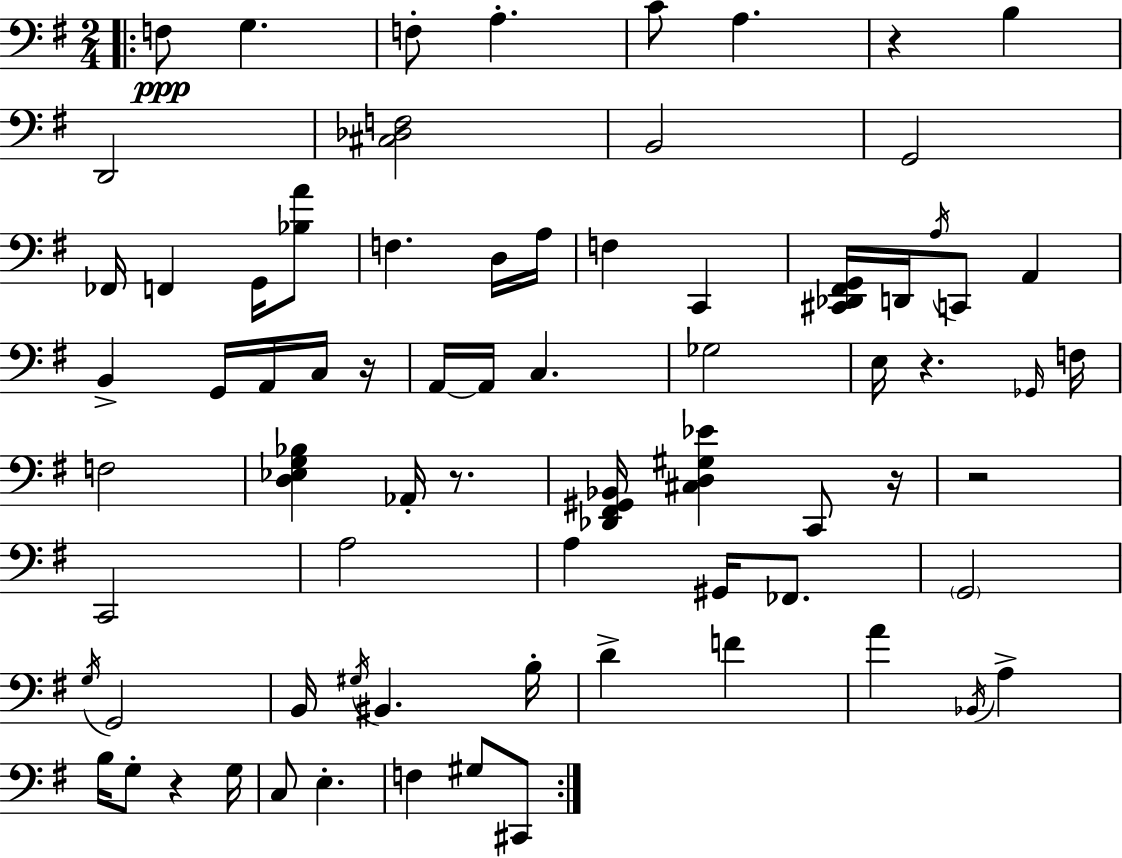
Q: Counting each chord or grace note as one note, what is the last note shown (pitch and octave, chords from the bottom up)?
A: C#2